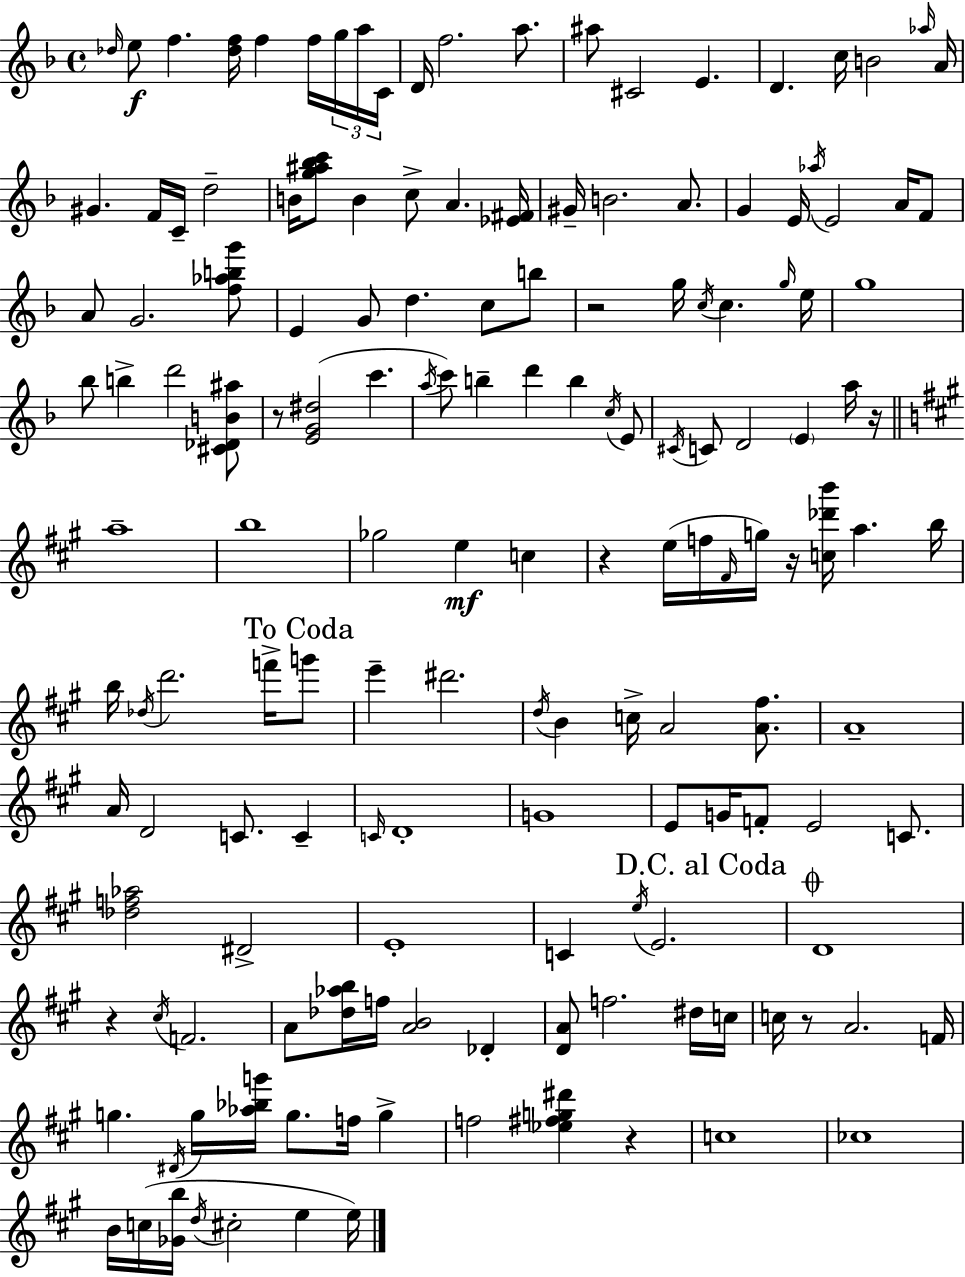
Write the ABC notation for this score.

X:1
T:
M:C
L:1/8
K:Dm
{_d/2} !f!e f3 [_df]/2 f2 f/2 (3g/2 a/2 C/2 | D/2 f6 a3/2 | ^a ^C4 E3 | D3 c/2 =B4 {_a/2} =A/2 |
^G3 F/2 !tenuto!C/2 !tenuto!d4 | =B/2 [g^a_bc'] =B2 !accent!c =A3 [_E^F]/2 | !tenuto!^G/2 =B6 A3/2 | G2 E/2 {/_a/2} E4 =A/2 F |
A G6 [f_a=bg'] | E2 G d3 c =b | z4 g/2 {/c/2} c3 {g/2} e/2 | g8 |
b !accent!=b2 d'4 [^C_D=B^a] | z ([EG^d]4 c'3 | {/a/2} c') !tenuto!=b2 d'2 =b2 {/c/2} E | {/^C/2} =C D4 E2 a/2 z/2 ||
K:A
!tenuto!a8 | b8 | _g4 !mf!e2 =c2 | z2 (e/2 =f/2 {^F/2} =g/2) z/2 [=c_d'b']/2 a3 b/2 |
b/2 {/_d/2} =d'6 !accent!=f'/2 =g' "^To Coda"| !tenuto!e'2 ^d'6 | {/d/2} B2 !accent!=c/2 A4 [Af]3/2 | !tenuto!A8 |
A/2 D4 =C3/2 !tenuto!=C2 | {=C/2} .D8 | =G8 | E =G/2 .=F E4 =C3/2 |
[_d=f_a]4 !accent!^D4 | .E8 | =C2 {/e/2} E6 "^D.C. al Coda"| !coda!D8 |
z2 {/c/2} =F6 | A [_d_ab]/2 =f/2 [=AB]4 ._D2 | [DA] =f6 ^d/2 =c/2 | =c/2 z A6 =F/2 |
=g3 {/^D/2} =g/2 [_a_b=g']/2 =g3/2 =f/2 !accent!=g2 | =f4 [_e^f=g^d']2 z2 | =c8 | _c8 |
B/2 (=c/2 [_Gb]/2 {/d/2} .^c4 e2 e/2) |]